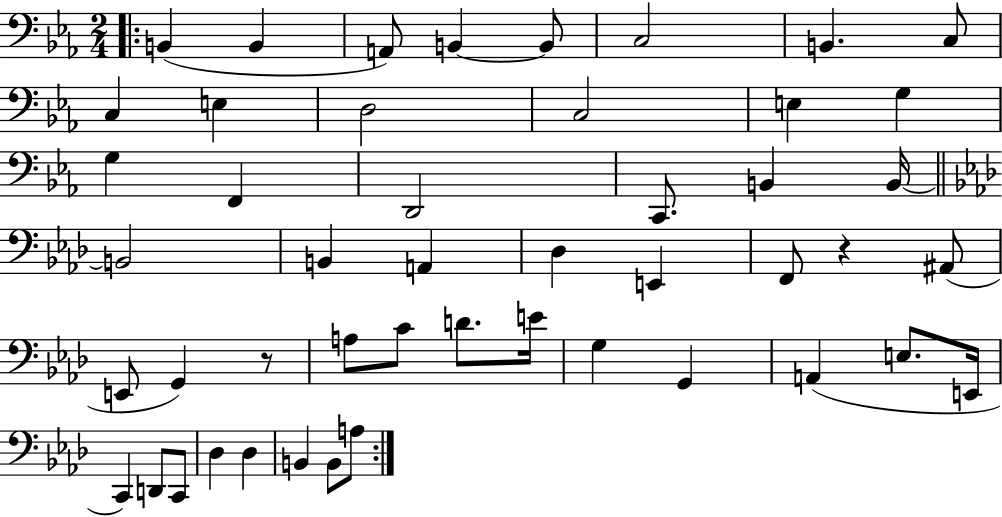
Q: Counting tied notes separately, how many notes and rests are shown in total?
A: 48